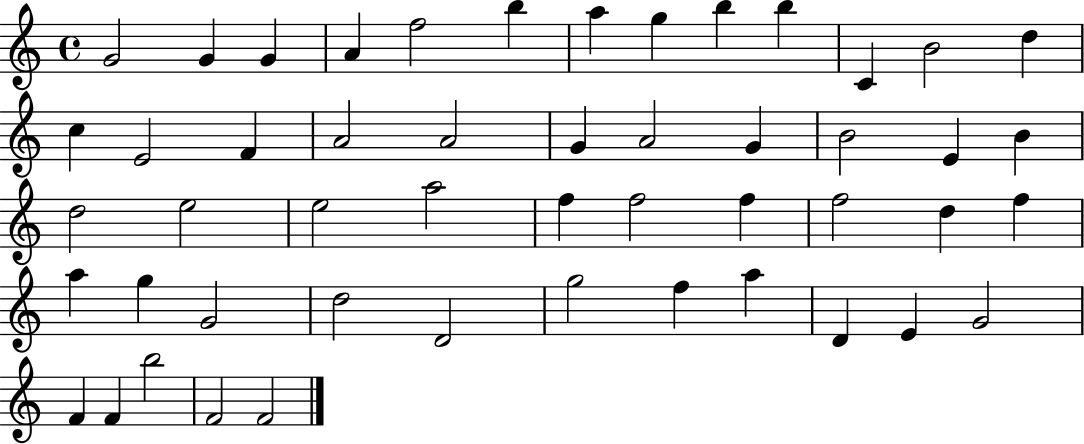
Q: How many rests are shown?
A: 0